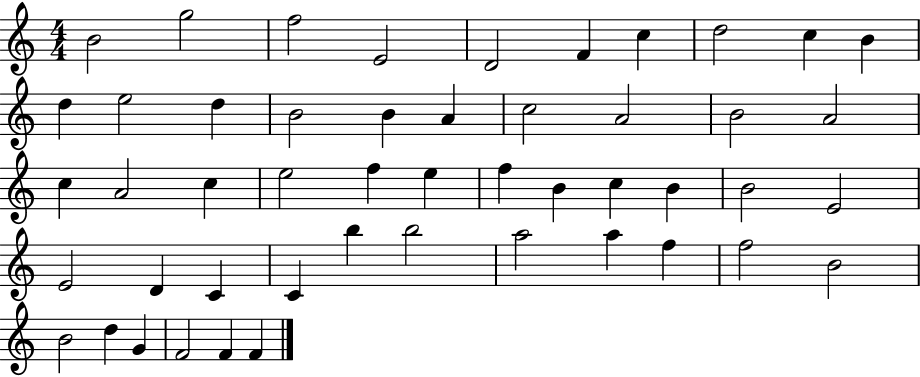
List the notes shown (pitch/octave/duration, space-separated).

B4/h G5/h F5/h E4/h D4/h F4/q C5/q D5/h C5/q B4/q D5/q E5/h D5/q B4/h B4/q A4/q C5/h A4/h B4/h A4/h C5/q A4/h C5/q E5/h F5/q E5/q F5/q B4/q C5/q B4/q B4/h E4/h E4/h D4/q C4/q C4/q B5/q B5/h A5/h A5/q F5/q F5/h B4/h B4/h D5/q G4/q F4/h F4/q F4/q